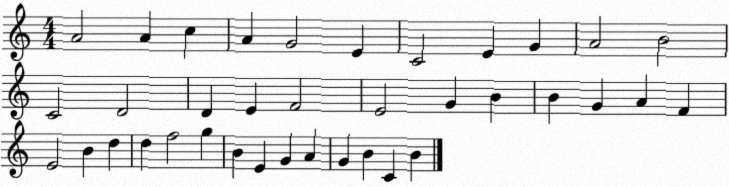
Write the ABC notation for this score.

X:1
T:
M:4/4
L:1/8
K:C
A4 A2 c2 | A2 G4 E2 | C4 E2 G2 | A4 B4 |
C4 D4 | D2 E2 F4 | E4 G2 B2 | B2 G2 A2 F2 |
E4 B2 d2 | d2 f4 g2 | B2 E2 G2 A2 | G2 B2 C2 B2 |]